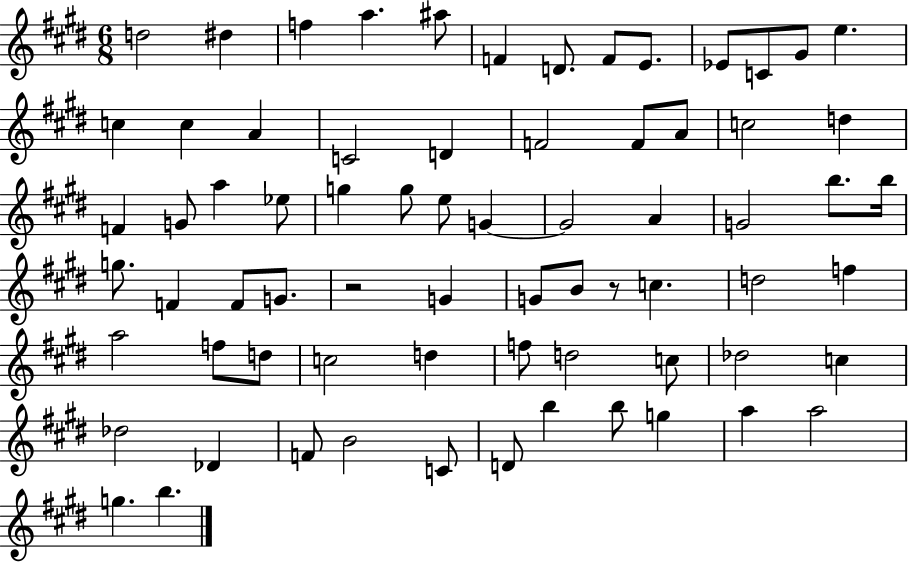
{
  \clef treble
  \numericTimeSignature
  \time 6/8
  \key e \major
  d''2 dis''4 | f''4 a''4. ais''8 | f'4 d'8. f'8 e'8. | ees'8 c'8 gis'8 e''4. | \break c''4 c''4 a'4 | c'2 d'4 | f'2 f'8 a'8 | c''2 d''4 | \break f'4 g'8 a''4 ees''8 | g''4 g''8 e''8 g'4~ | g'2 a'4 | g'2 b''8. b''16 | \break g''8. f'4 f'8 g'8. | r2 g'4 | g'8 b'8 r8 c''4. | d''2 f''4 | \break a''2 f''8 d''8 | c''2 d''4 | f''8 d''2 c''8 | des''2 c''4 | \break des''2 des'4 | f'8 b'2 c'8 | d'8 b''4 b''8 g''4 | a''4 a''2 | \break g''4. b''4. | \bar "|."
}